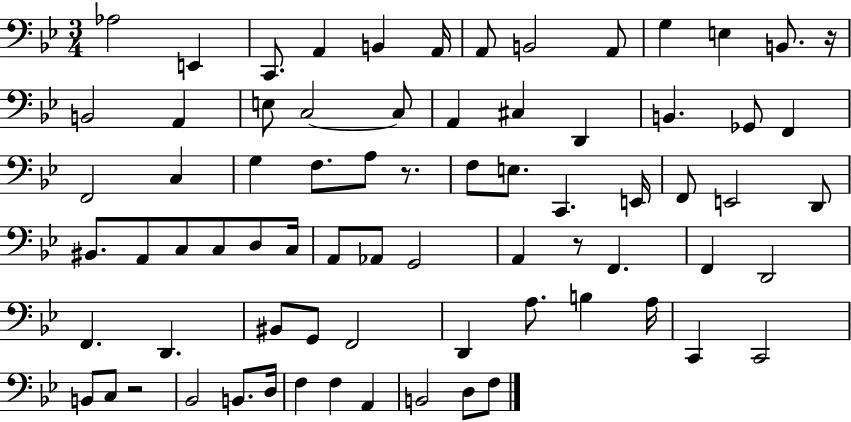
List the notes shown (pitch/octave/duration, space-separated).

Ab3/h E2/q C2/e. A2/q B2/q A2/s A2/e B2/h A2/e G3/q E3/q B2/e. R/s B2/h A2/q E3/e C3/h C3/e A2/q C#3/q D2/q B2/q. Gb2/e F2/q F2/h C3/q G3/q F3/e. A3/e R/e. F3/e E3/e. C2/q. E2/s F2/e E2/h D2/e B#2/e. A2/e C3/e C3/e D3/e C3/s A2/e Ab2/e G2/h A2/q R/e F2/q. F2/q D2/h F2/q. D2/q. B#2/e G2/e F2/h D2/q A3/e. B3/q A3/s C2/q C2/h B2/e C3/e R/h Bb2/h B2/e. D3/s F3/q F3/q A2/q B2/h D3/e F3/e